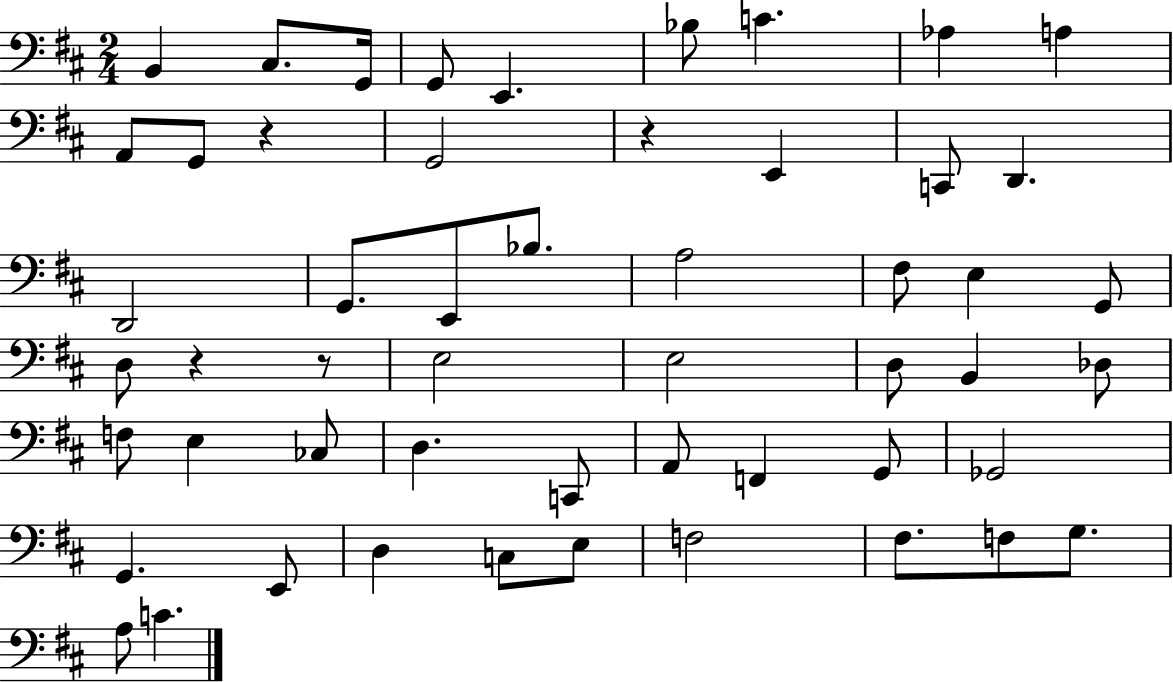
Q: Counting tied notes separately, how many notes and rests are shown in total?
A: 53